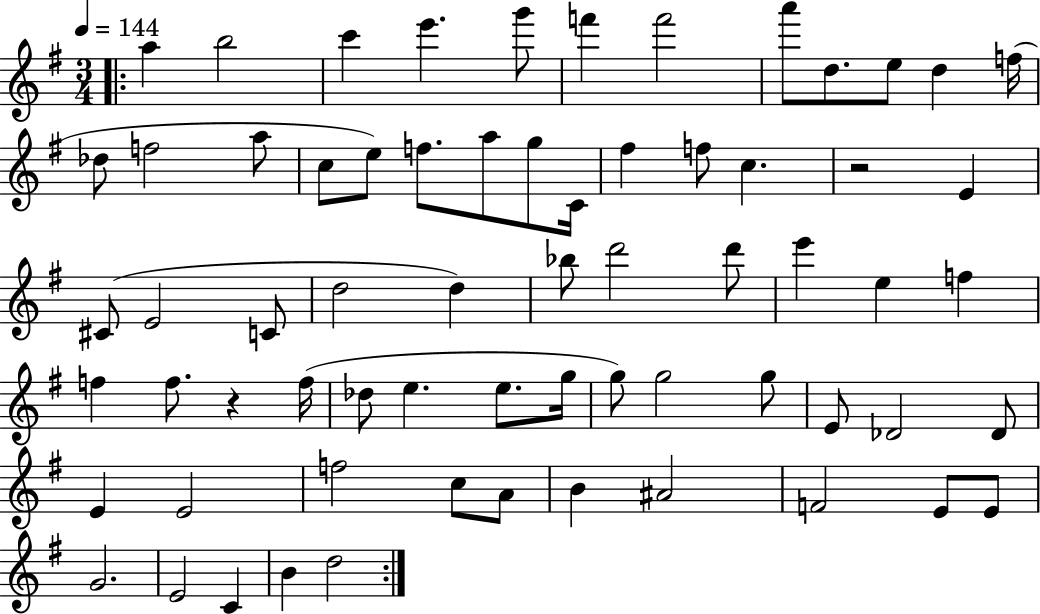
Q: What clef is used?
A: treble